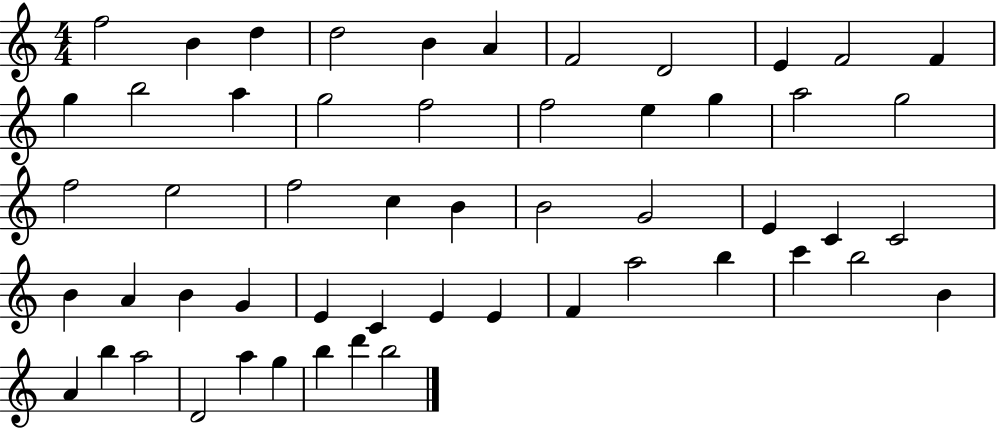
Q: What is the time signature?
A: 4/4